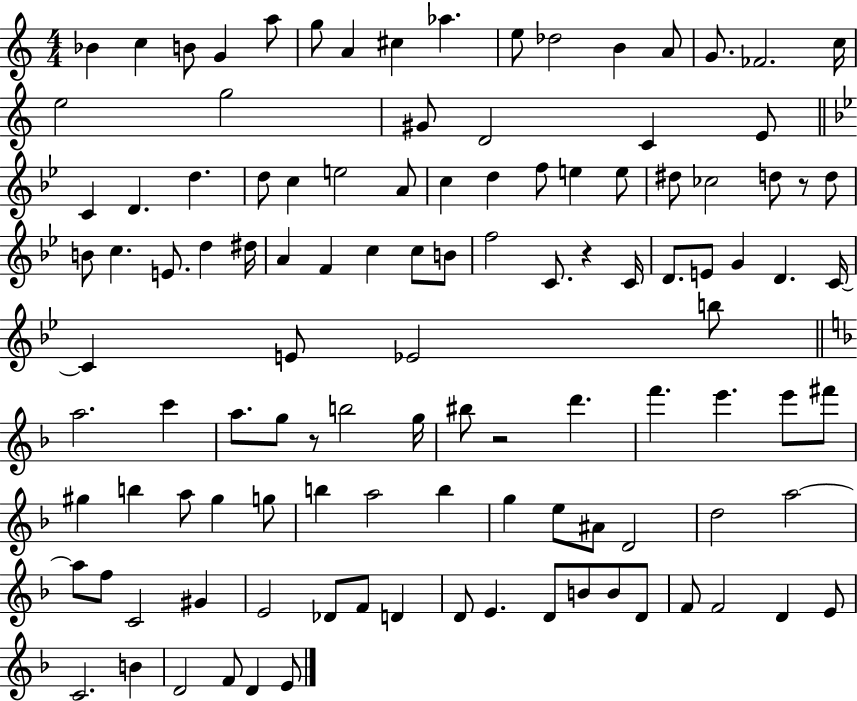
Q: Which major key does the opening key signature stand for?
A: C major